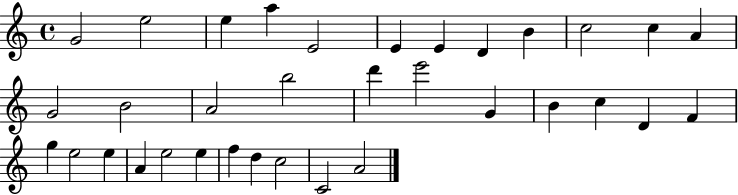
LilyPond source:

{
  \clef treble
  \time 4/4
  \defaultTimeSignature
  \key c \major
  g'2 e''2 | e''4 a''4 e'2 | e'4 e'4 d'4 b'4 | c''2 c''4 a'4 | \break g'2 b'2 | a'2 b''2 | d'''4 e'''2 g'4 | b'4 c''4 d'4 f'4 | \break g''4 e''2 e''4 | a'4 e''2 e''4 | f''4 d''4 c''2 | c'2 a'2 | \break \bar "|."
}